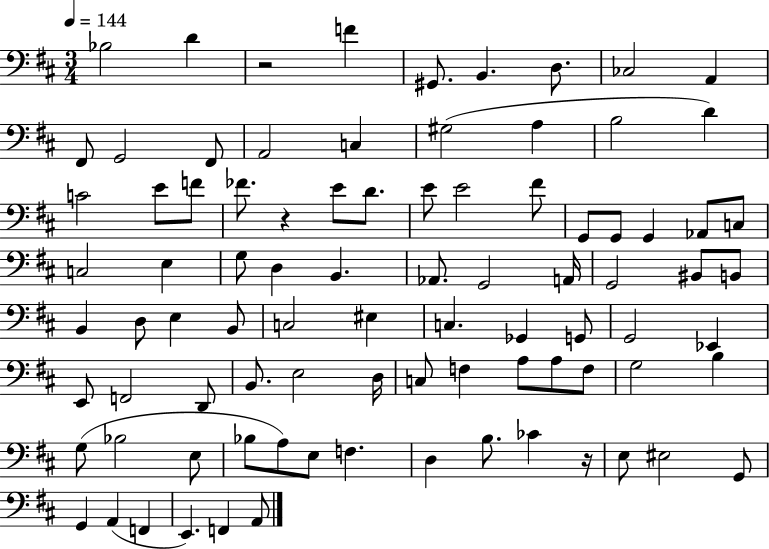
Bb3/h D4/q R/h F4/q G#2/e. B2/q. D3/e. Cb3/h A2/q F#2/e G2/h F#2/e A2/h C3/q G#3/h A3/q B3/h D4/q C4/h E4/e F4/e Fb4/e. R/q E4/e D4/e. E4/e E4/h F#4/e G2/e G2/e G2/q Ab2/e C3/e C3/h E3/q G3/e D3/q B2/q. Ab2/e. G2/h A2/s G2/h B#2/e B2/e B2/q D3/e E3/q B2/e C3/h E#3/q C3/q. Gb2/q G2/e G2/h Eb2/q E2/e F2/h D2/e B2/e. E3/h D3/s C3/e F3/q A3/e A3/e F3/e G3/h B3/q G3/e Bb3/h E3/e Bb3/e A3/e E3/e F3/q. D3/q B3/e. Cb4/q R/s E3/e E#3/h G2/e G2/q A2/q F2/q E2/q. F2/q A2/e